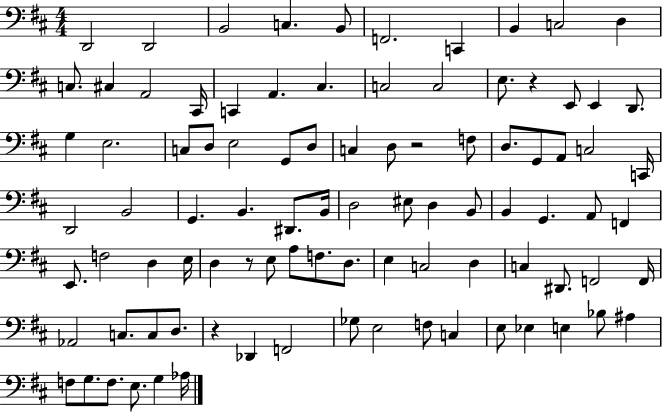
X:1
T:
M:4/4
L:1/8
K:D clef=bass
D,,4 D,,4 | B,,4 =C,3 B,, | =F,,6 =C,,2 | B,,2 =C,4 D,2 |
=C,3/2 ^C,2 A,,4 ^C,,/2 | =C,,2 A,,3 ^C,3 | =C,4 =C,4 | E,3/2 z2 E,, E,,2 D,,3/2 |
G,2 E,6 | =C, D, E,4 G,, D, | =C,2 D, z4 =F, | D,3/2 G,, A,, =C,4 =C,,/2 |
D,,4 B,,4 | G,,3 B,,3 ^D,,3/2 B,,/2 | D,4 ^E, D,2 B,, | B,,2 G,,3 A,, =F,,2 |
E,,3/2 =F,4 D,2 E,/2 | D,2 z E, A, =F,3/2 D,3/2 | E,2 =C,4 D,2 | =C,2 ^D,,3/2 =F,,4 =F,,/2 |
_A,,4 =C,3/2 =C, D,3/2 | z2 _D,,2 =F,,4 | _G, E,4 =F, =C,2 | E, _E,2 =E,2 _B, ^A,2 |
=F, G,3/2 =F,3/2 E,3/2 G,2 _A,/2 |]